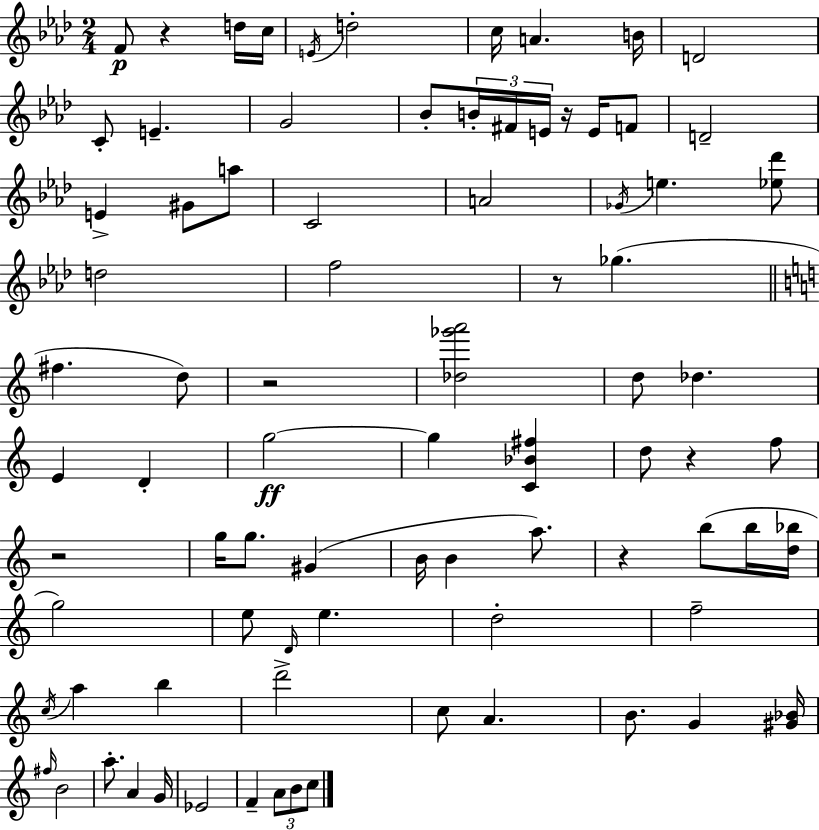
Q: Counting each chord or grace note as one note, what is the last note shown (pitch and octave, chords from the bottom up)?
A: C5